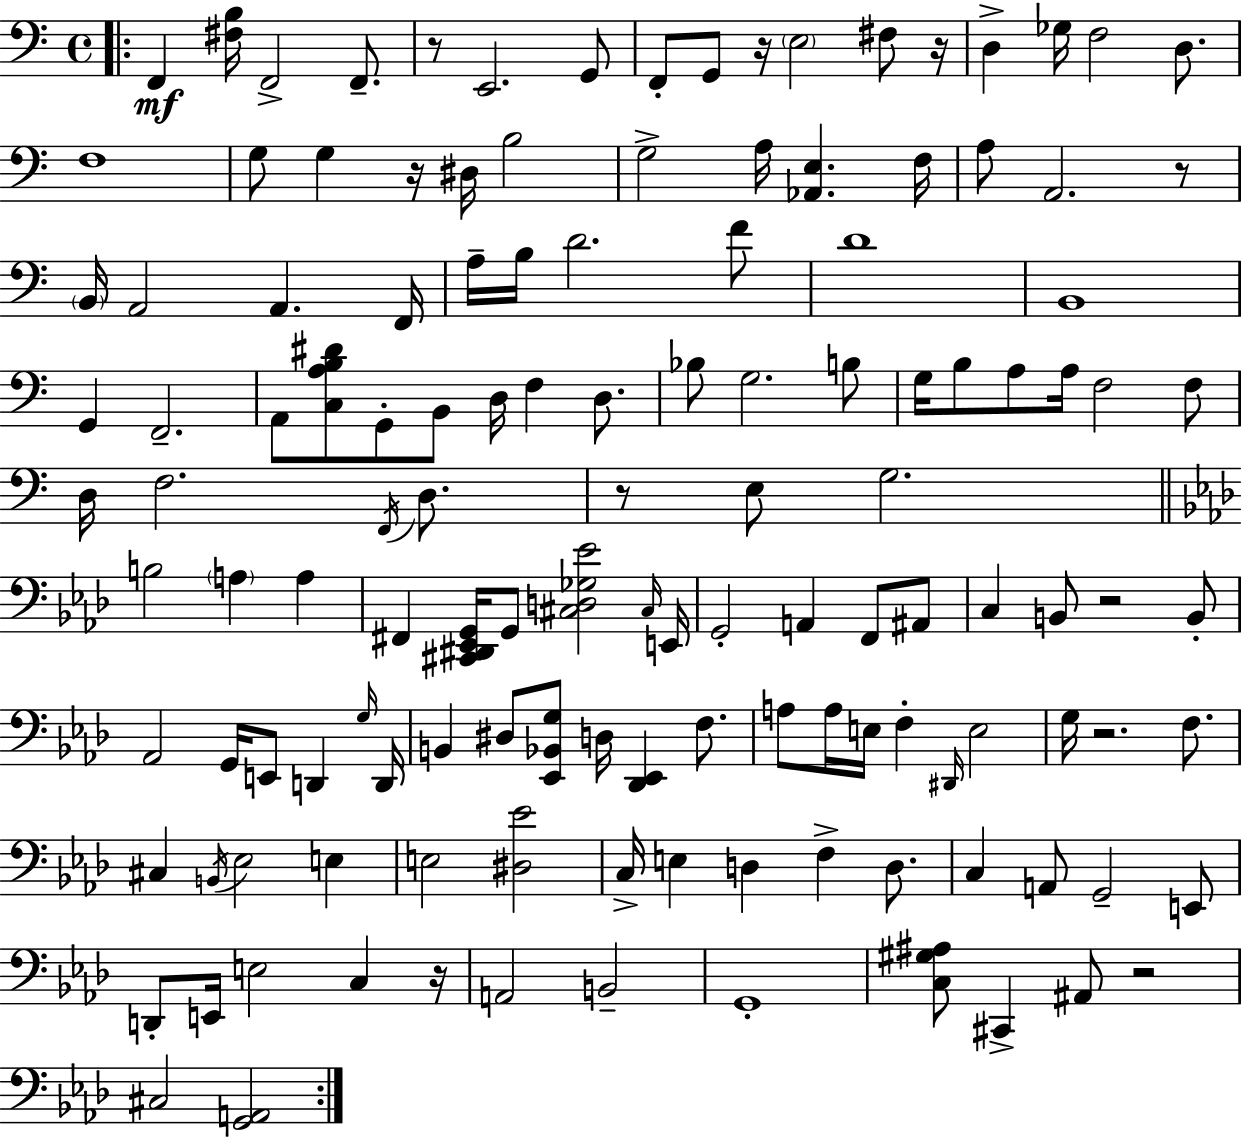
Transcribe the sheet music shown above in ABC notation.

X:1
T:
M:C
L:1/8
K:C clef=bass
|: !mf!F,,2 [^F,B,]/2 !accent!=F,,4 !tenuto!=F,,3/2 | z E,,6 G,, | .F,, G,, z/2 E,4 ^F, z/2 | !accent!D,2 _G,/2 F,4 D,3/2 |
F,8 | G, G,2 z/2 ^D,/2 B,4 | !accent!G,4 A,/2 [_A,,E,]3 F,/2 | A, A,,6 z |
B,,/2 A,,4 A,,3 F,,/2 | !tenuto!A,/2 B,/2 D6 F | D8 | B,,8 |
G,,2 !tenuto!F,,6 | A,, [C,A,B,^D] .G,, B,, =D,/2 F,2 =D,3/2 | _B, G,6 =B, | G,/2 B, A, A,/2 F,4 F, |
D,/2 F,6 {/F,,/2} D,3/2 | z E, G,6 ||
K:Fm clef=bass
=B,4 =A,2 =A,2 | ^F,,2 [^C,,^D,,E,,G,,]/2 G,, [^C,=D,_G,E]4 {^C,/2} =E,,/2 | .G,,4 =A,,2 F,, ^A,, | C,2 =B,, z4 .=B,, |
A,,4 G,,/2 =E,, =D,,2 {G,/2} =D,,/2 | =B,,2 ^D, [E,,_B,,G,] =D,/2 [_D,,E,,]2 F,3/2 | =A, =A,/2 =E,/2 .F,2 {^D,,/2} =E,4 | G,/2 z6 F,3/2 |
^C,2 {/=B,,/2} E,4 =E,2 | =E,4 [^D,_E]4 | !accent!C,/2 =E,2 =D,2 !accent!F,2 =D,3/2 | C,2 =A,, !tenuto!G,,4 =E,, |
.=D,, =E,,/2 =E,4 C,2 z/2 | =A,,4 !tenuto!=B,,4 | .G,,8 | [C,^G,^A,] !accent!^C,,2 ^A,, z4 |
^C,4 [G,,=A,,]4 :|